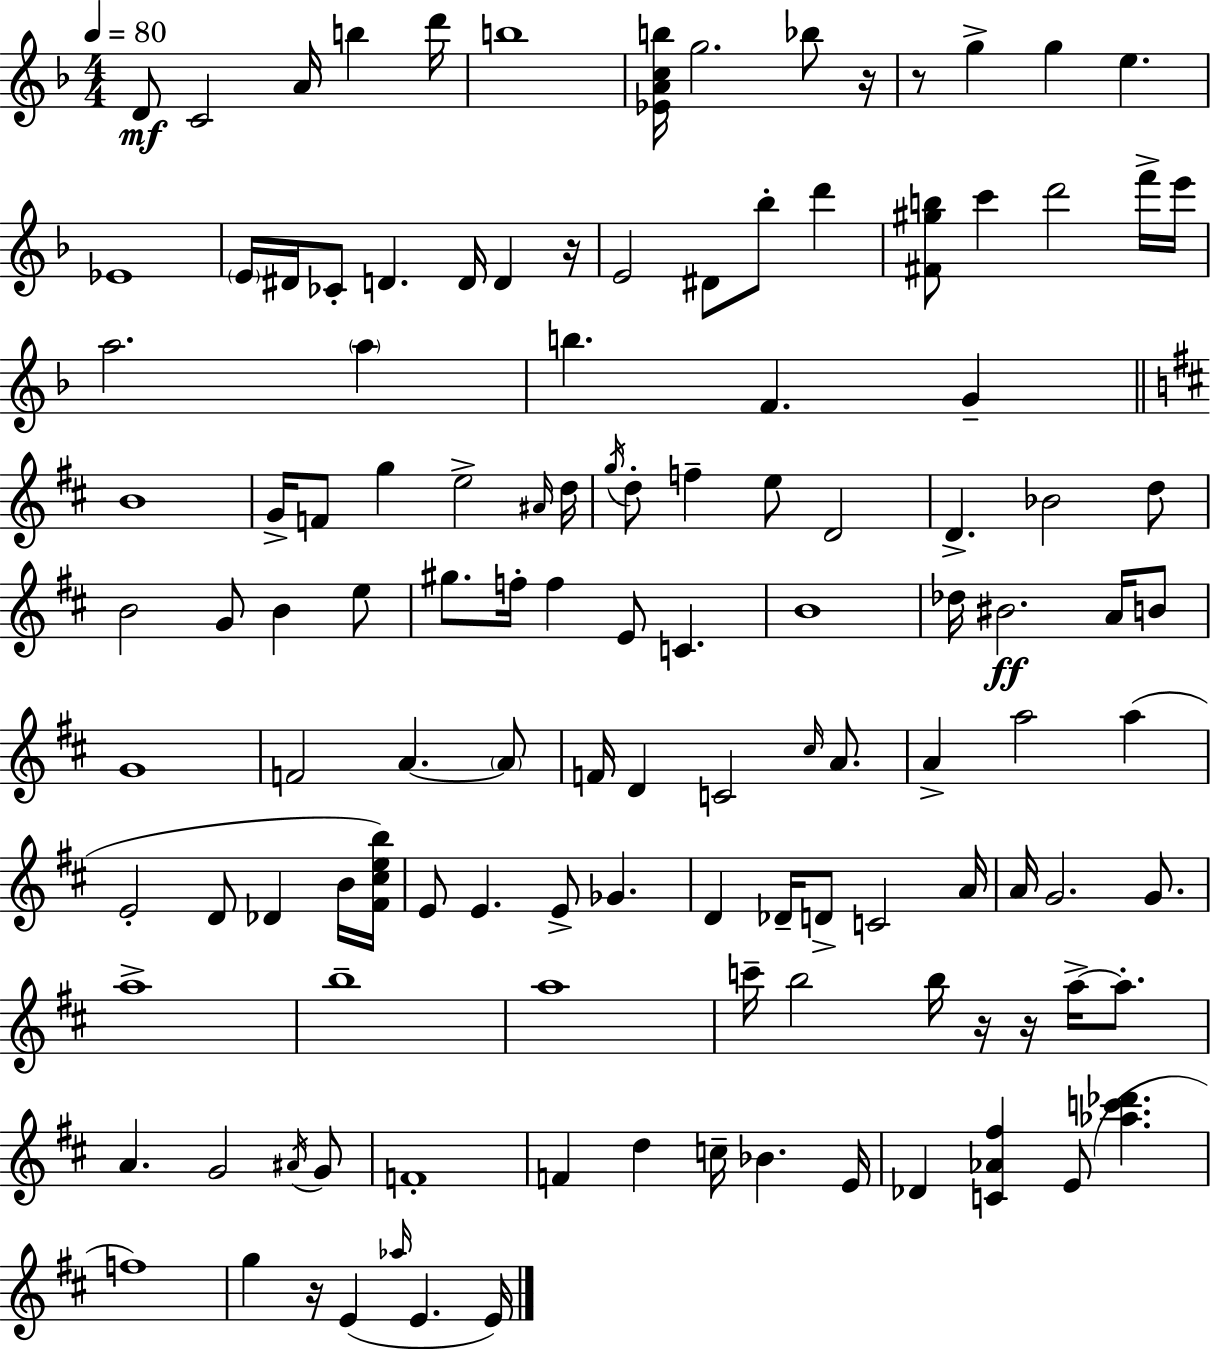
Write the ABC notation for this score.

X:1
T:
M:4/4
L:1/8
Q:1/4=80
K:Dm
!mf!D C4 A/2 =b2 d'/2 | =b8 | [_EAc=b]/2 g6 _b z/2 | z !accent!g2 g2 e3 |
_E8 | E/2 ^D/2 ._C =D3 =D/2 =D2 z/2 | E4 ^D .b =d'2 | [^F^g=b] c'2 d'4 !accent!=f'/2 e'/2 |
a6 a2 | =b3 F3 !tenuto!G2 ||
K:Bm
B8 | !accent!G/2 =F g2 !accent!e4 {^A/2} d/2 | {/g/2} .d !tenuto!=f2 e D4 | !accent!D3 _B4 d |
B4 G B2 e | ^g3/2 .=f/2 =f2 E =C3 | B8 | _d/2 !ff!^B6 A/2 =B |
G8 | =F4 A3- A | =F/2 D2 =C4 {^c/2} A3/2 | !accent!A2 a4 (a2 |
.E4 D _D2 B/2 [Fceb]/2) | E E3 !accent!E _G3 | D2 !tenuto!_D/2 !accent!=D =C4 A/2 | A/2 G6 G3/2 |
!accent!a8 | !tenuto!b8 | a8 | !tenuto!=c'/2 b4 b/2 z/2 z/2 !accent!a/2- .a3/2 |
A3 G4 {/^A/2} G | .=F8 | =F2 d2 !tenuto!=c/2 _B3 E/2 | _D2 [=C_Af]2 (E [_a=c'_d']3 |
=f8) | g2 z/2 (E2 {_a/2} E3 E/2) |]